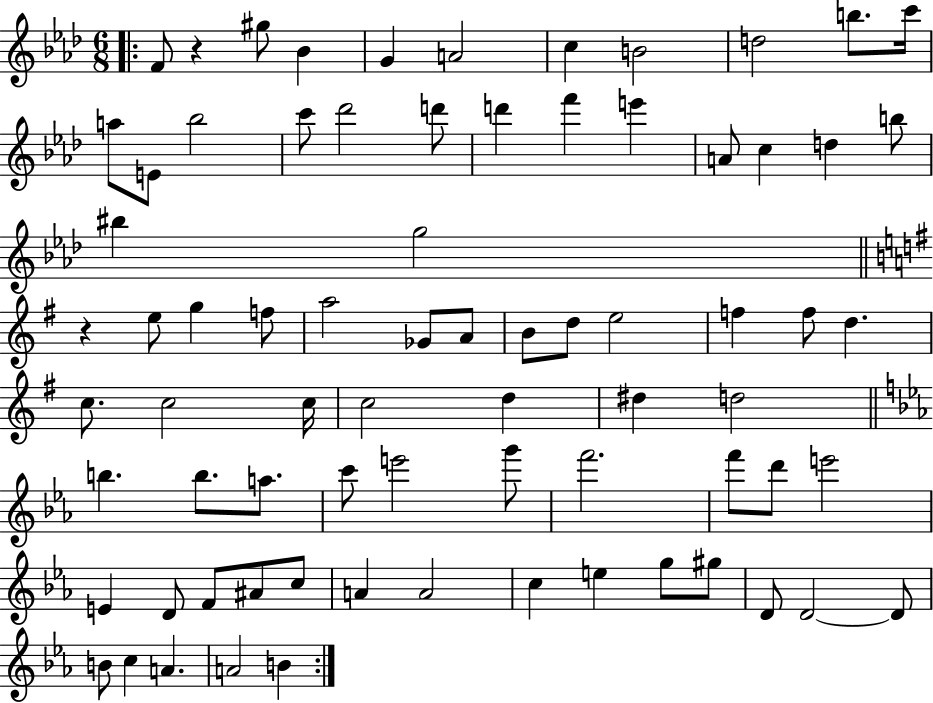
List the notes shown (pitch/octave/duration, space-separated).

F4/e R/q G#5/e Bb4/q G4/q A4/h C5/q B4/h D5/h B5/e. C6/s A5/e E4/e Bb5/h C6/e Db6/h D6/e D6/q F6/q E6/q A4/e C5/q D5/q B5/e B#5/q G5/h R/q E5/e G5/q F5/e A5/h Gb4/e A4/e B4/e D5/e E5/h F5/q F5/e D5/q. C5/e. C5/h C5/s C5/h D5/q D#5/q D5/h B5/q. B5/e. A5/e. C6/e E6/h G6/e F6/h. F6/e D6/e E6/h E4/q D4/e F4/e A#4/e C5/e A4/q A4/h C5/q E5/q G5/e G#5/e D4/e D4/h D4/e B4/e C5/q A4/q. A4/h B4/q